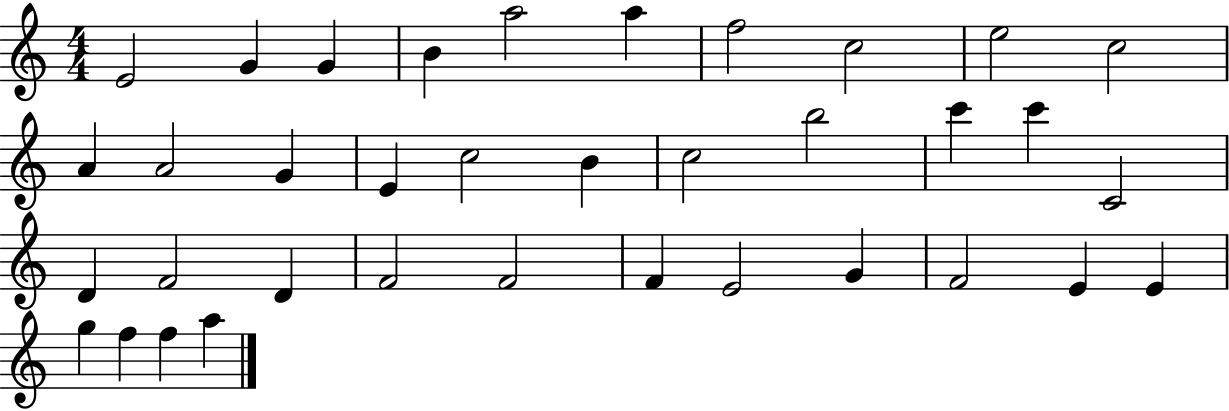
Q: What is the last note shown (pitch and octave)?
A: A5